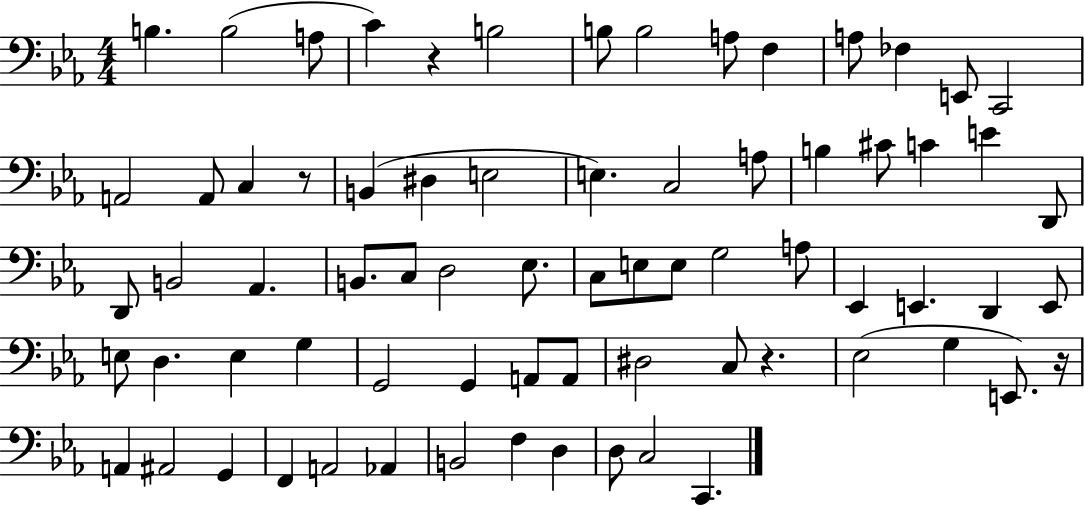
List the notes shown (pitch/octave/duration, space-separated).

B3/q. B3/h A3/e C4/q R/q B3/h B3/e B3/h A3/e F3/q A3/e Fb3/q E2/e C2/h A2/h A2/e C3/q R/e B2/q D#3/q E3/h E3/q. C3/h A3/e B3/q C#4/e C4/q E4/q D2/e D2/e B2/h Ab2/q. B2/e. C3/e D3/h Eb3/e. C3/e E3/e E3/e G3/h A3/e Eb2/q E2/q. D2/q E2/e E3/e D3/q. E3/q G3/q G2/h G2/q A2/e A2/e D#3/h C3/e R/q. Eb3/h G3/q E2/e. R/s A2/q A#2/h G2/q F2/q A2/h Ab2/q B2/h F3/q D3/q D3/e C3/h C2/q.